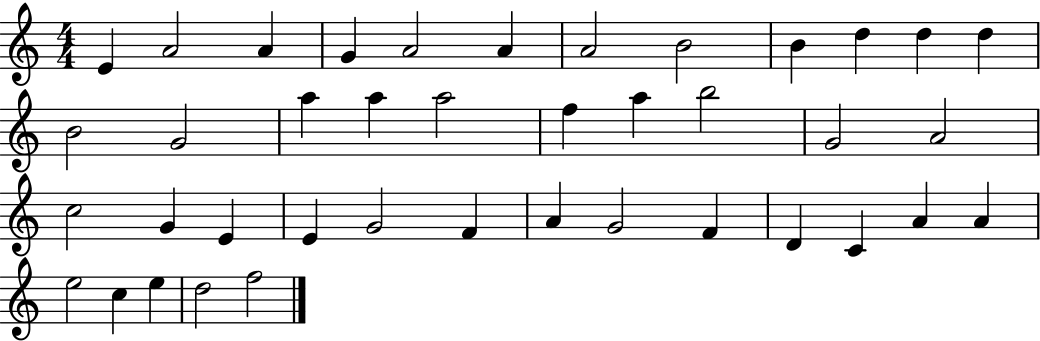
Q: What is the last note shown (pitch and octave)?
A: F5